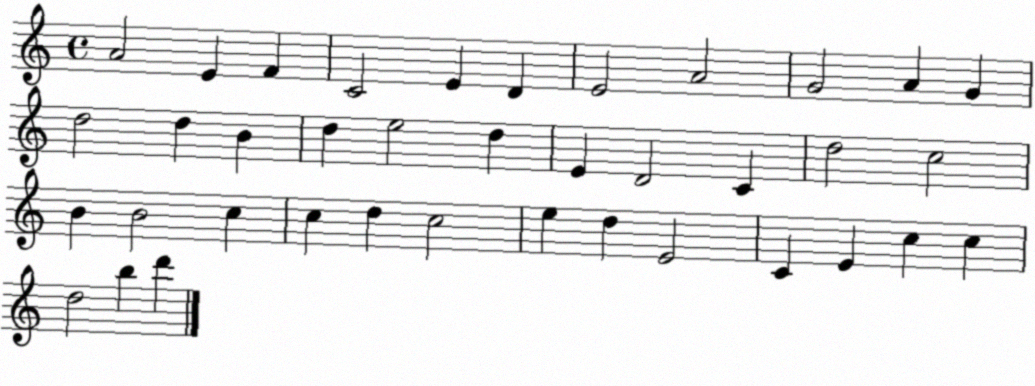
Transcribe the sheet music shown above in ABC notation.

X:1
T:
M:C
L:1/8
K:C
A4 E2 F2 | C4 E2 D2 | E4 A4 | G4 A2 G2 |
d4 d2 B2 | d2 e4 d2 | E2 D4 C2 | d4 c4 |
B2 B4 c2 | c2 d2 c4 | e2 d2 E4 | C2 E2 c2 c2 |
d4 b2 d'2 |]